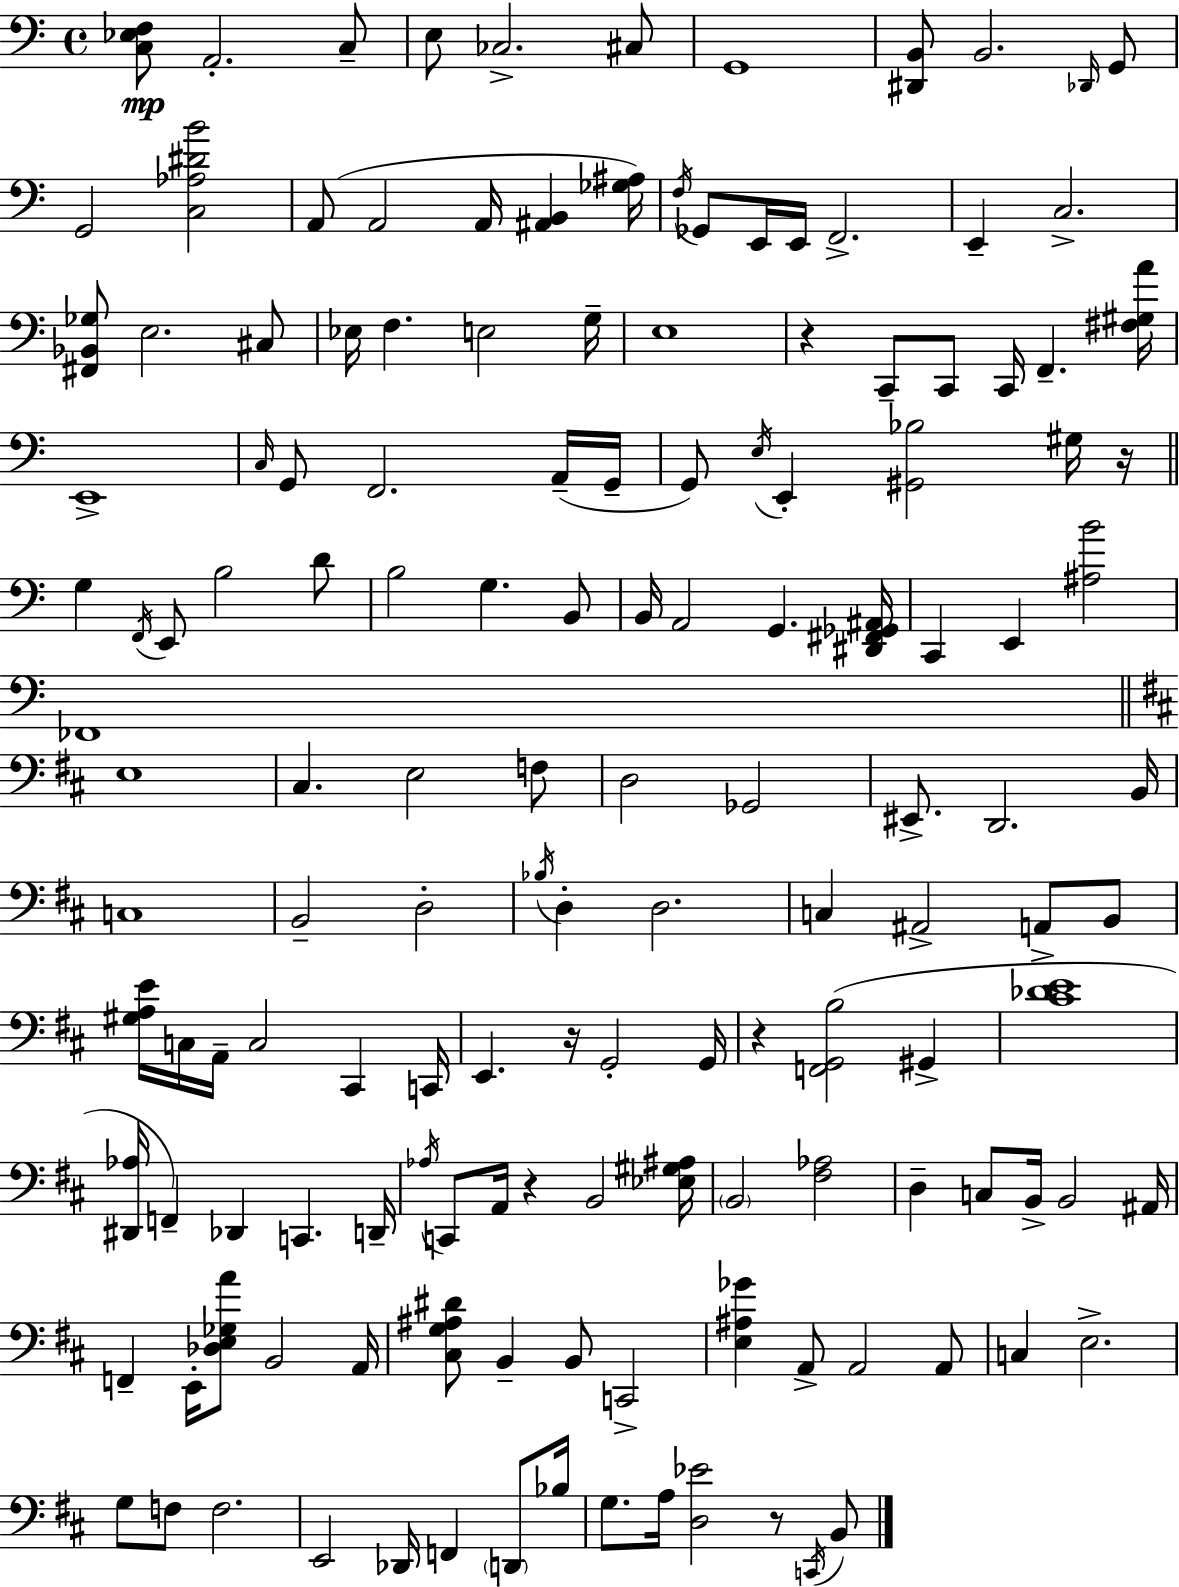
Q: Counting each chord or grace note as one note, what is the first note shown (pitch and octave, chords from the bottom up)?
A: [C3,Eb3,F3]